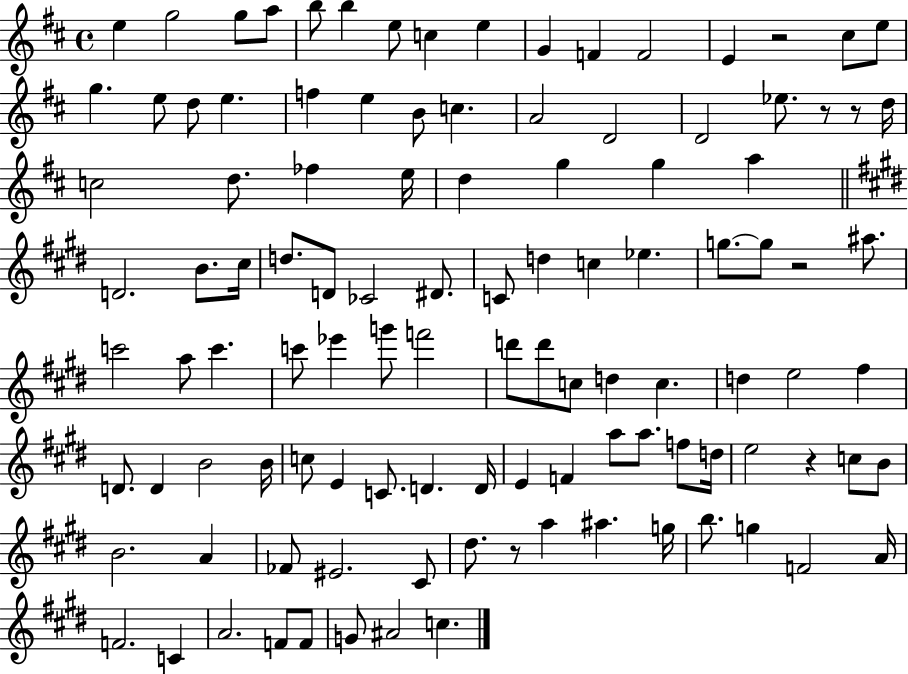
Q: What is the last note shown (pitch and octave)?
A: C5